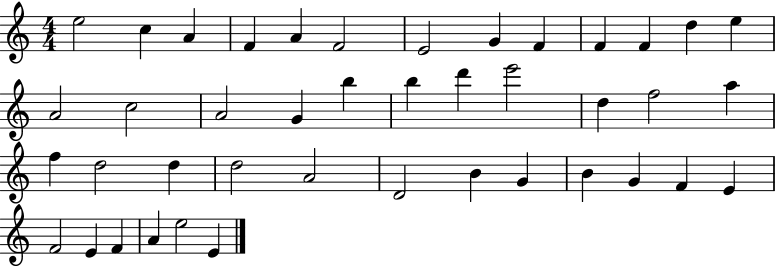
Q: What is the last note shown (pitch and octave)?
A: E4